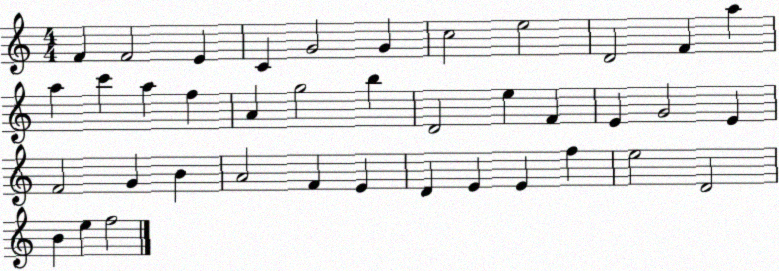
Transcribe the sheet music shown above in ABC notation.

X:1
T:
M:4/4
L:1/8
K:C
F2 F4 E2 | C2 G4 G2 | c4 e4 | D4 F2 a2 |
a2 c'2 a2 f2 | A2 g4 b2 | D4 e2 F2 | E2 G4 E2 |
F4 G2 B2 | A4 F2 E2 | D2 E2 E2 f2 | e4 D4 |
B2 e2 f4 |]